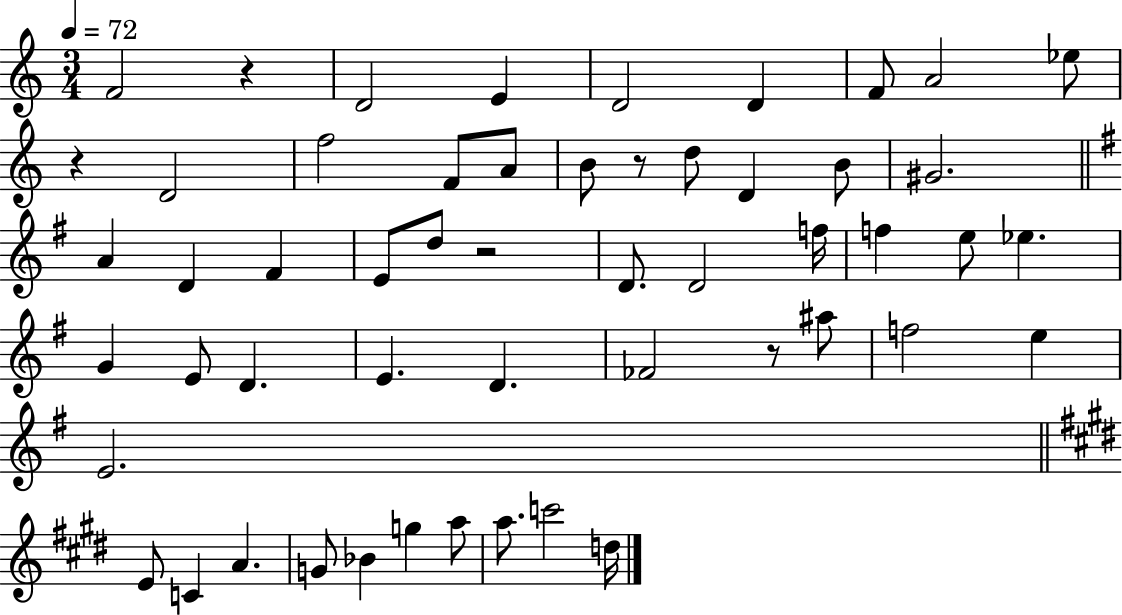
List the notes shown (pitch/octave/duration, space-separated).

F4/h R/q D4/h E4/q D4/h D4/q F4/e A4/h Eb5/e R/q D4/h F5/h F4/e A4/e B4/e R/e D5/e D4/q B4/e G#4/h. A4/q D4/q F#4/q E4/e D5/e R/h D4/e. D4/h F5/s F5/q E5/e Eb5/q. G4/q E4/e D4/q. E4/q. D4/q. Fb4/h R/e A#5/e F5/h E5/q E4/h. E4/e C4/q A4/q. G4/e Bb4/q G5/q A5/e A5/e. C6/h D5/s